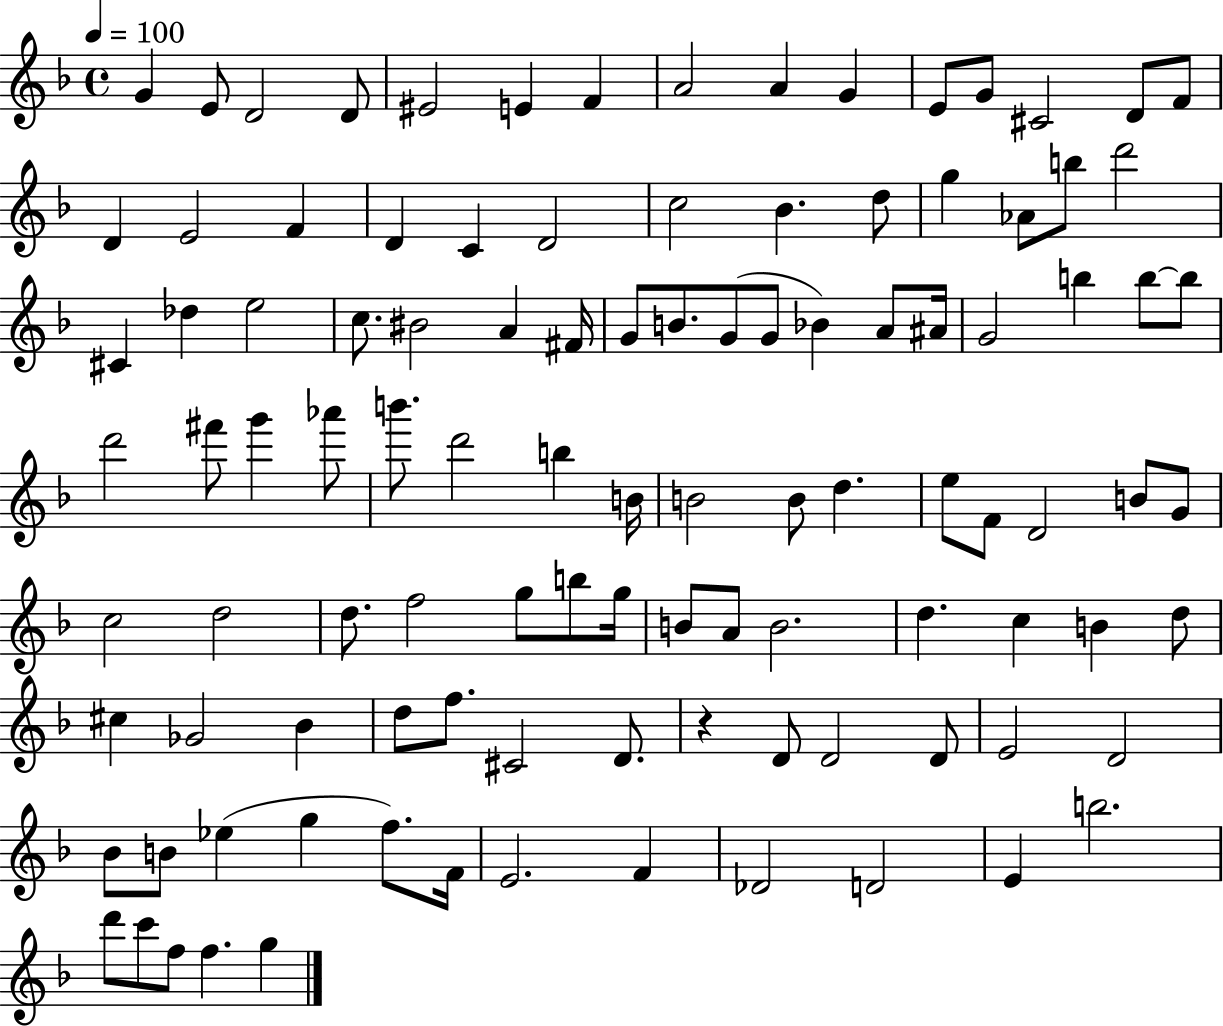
{
  \clef treble
  \time 4/4
  \defaultTimeSignature
  \key f \major
  \tempo 4 = 100
  g'4 e'8 d'2 d'8 | eis'2 e'4 f'4 | a'2 a'4 g'4 | e'8 g'8 cis'2 d'8 f'8 | \break d'4 e'2 f'4 | d'4 c'4 d'2 | c''2 bes'4. d''8 | g''4 aes'8 b''8 d'''2 | \break cis'4 des''4 e''2 | c''8. bis'2 a'4 fis'16 | g'8 b'8. g'8( g'8 bes'4) a'8 ais'16 | g'2 b''4 b''8~ b''8 | \break d'''2 fis'''8 g'''4 aes'''8 | b'''8. d'''2 b''4 b'16 | b'2 b'8 d''4. | e''8 f'8 d'2 b'8 g'8 | \break c''2 d''2 | d''8. f''2 g''8 b''8 g''16 | b'8 a'8 b'2. | d''4. c''4 b'4 d''8 | \break cis''4 ges'2 bes'4 | d''8 f''8. cis'2 d'8. | r4 d'8 d'2 d'8 | e'2 d'2 | \break bes'8 b'8 ees''4( g''4 f''8.) f'16 | e'2. f'4 | des'2 d'2 | e'4 b''2. | \break d'''8 c'''8 f''8 f''4. g''4 | \bar "|."
}